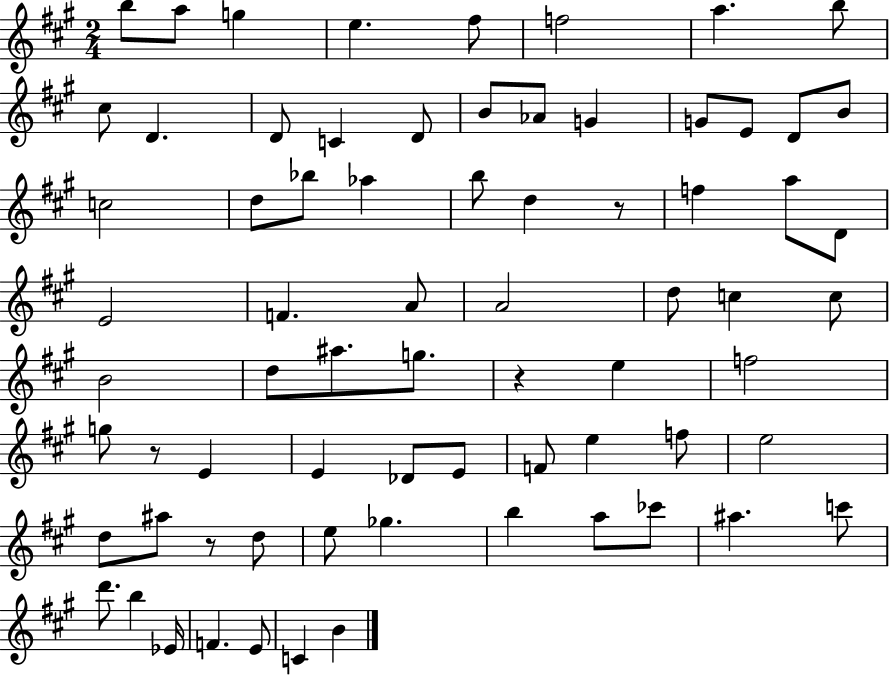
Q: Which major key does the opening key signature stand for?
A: A major